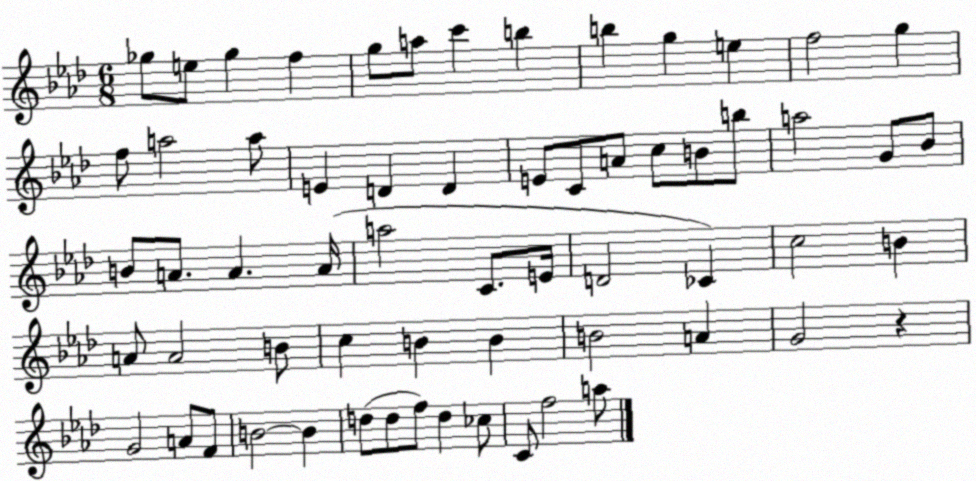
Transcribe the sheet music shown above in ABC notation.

X:1
T:
M:6/8
L:1/8
K:Ab
_g =e _g2 f2 | g =a c'2 =b2 | =b2 g2 =e2 | f4 g2 |
f =a4 =a | =E2 =D2 =D2 | =E C =A c =B =b | =a4 G B |
=B =A3/2 =A3 (=A/2 | =a4 C3/2 =E/2 | =D4 _C2) | c4 =B2 |
=A =A4 =B | c2 =B2 =B2 | =B4 =A2 | G4 z2 |
G4 =A F | =B4- =B2 | (=d =d f) =d2 _c | C f4 =a |]